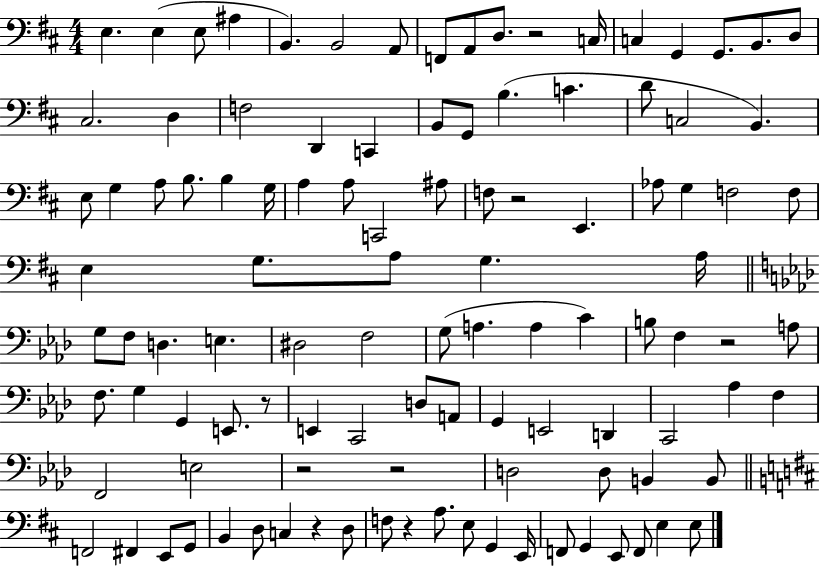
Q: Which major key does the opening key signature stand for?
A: D major